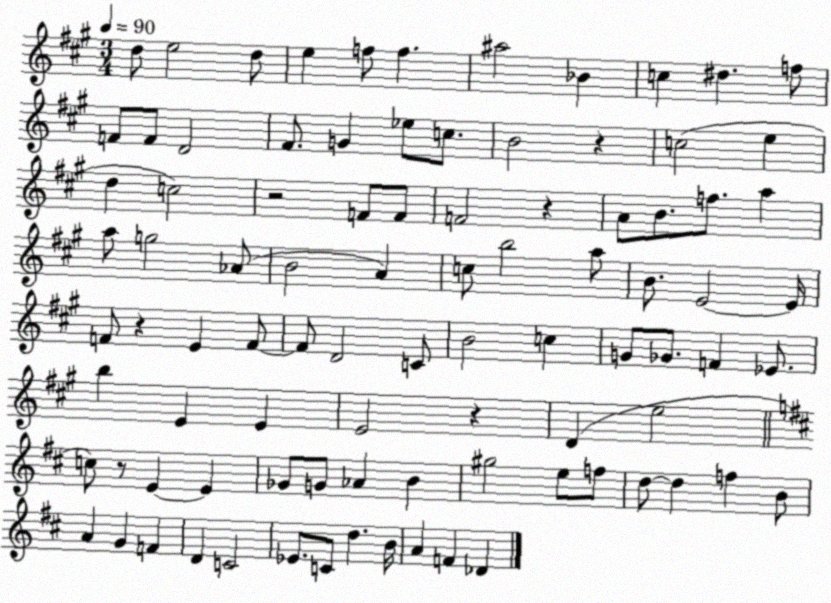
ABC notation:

X:1
T:
M:3/4
L:1/8
Q:1/4=90
K:A
d e4 d | e2 =f =f3 | ^a4 _B2 | =c2 ^d3 =f |
=F =F D4 | F3/2 =G2 _e =c3/2 | B4 z2 | (=c4 e2 |
d2 =c4) | z4 =F =F | =F4 z2 | A B3/2 =f3/2 a2 |
a =g4 (_A | B4 A2) | =c b4 a | B3/2 E4- E/2 |
=F z2 E2 =F- | =F D4 =C | B4 =c2 | =G _G3/2 =F2 _E3/2 |
b2 E2 E2 | E4 z2 | (D2 e4 ||
K:D
=c) z E2- E2 | _G =G _A2 B2 | ^g4 e =f | d- d2 =f2 B |
A2 G2 =F2 | D2 =C4 | _E3/2 =C d3 B/2 | A2 =F2 _D2 |]